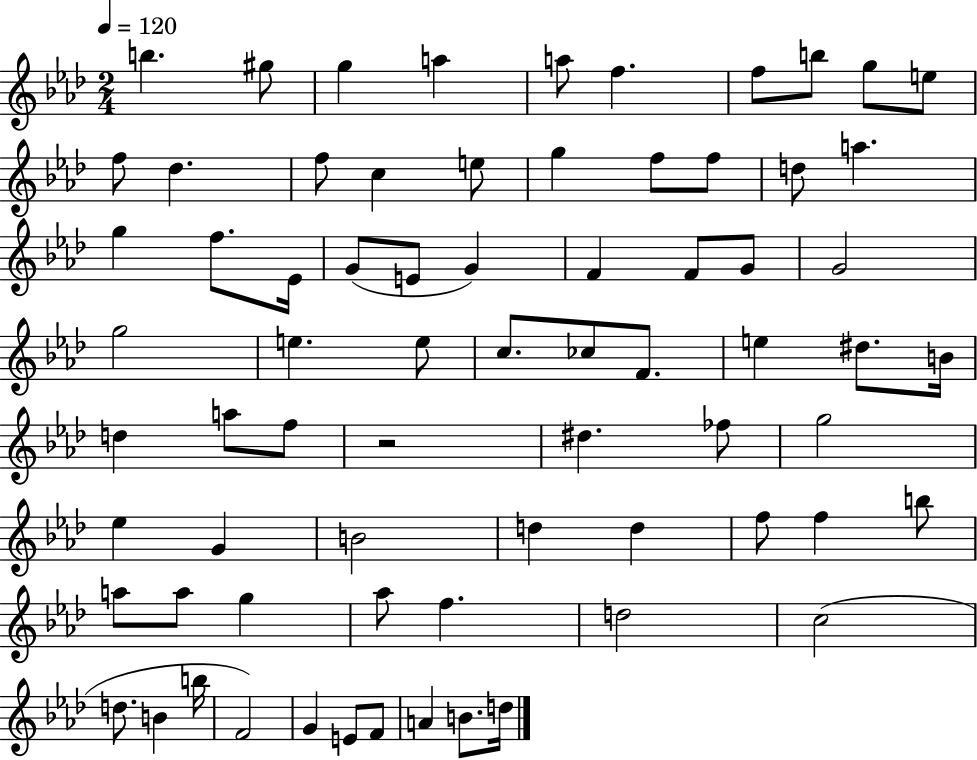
{
  \clef treble
  \numericTimeSignature
  \time 2/4
  \key aes \major
  \tempo 4 = 120
  b''4. gis''8 | g''4 a''4 | a''8 f''4. | f''8 b''8 g''8 e''8 | \break f''8 des''4. | f''8 c''4 e''8 | g''4 f''8 f''8 | d''8 a''4. | \break g''4 f''8. ees'16 | g'8( e'8 g'4) | f'4 f'8 g'8 | g'2 | \break g''2 | e''4. e''8 | c''8. ces''8 f'8. | e''4 dis''8. b'16 | \break d''4 a''8 f''8 | r2 | dis''4. fes''8 | g''2 | \break ees''4 g'4 | b'2 | d''4 d''4 | f''8 f''4 b''8 | \break a''8 a''8 g''4 | aes''8 f''4. | d''2 | c''2( | \break d''8. b'4 b''16 | f'2) | g'4 e'8 f'8 | a'4 b'8. d''16 | \break \bar "|."
}